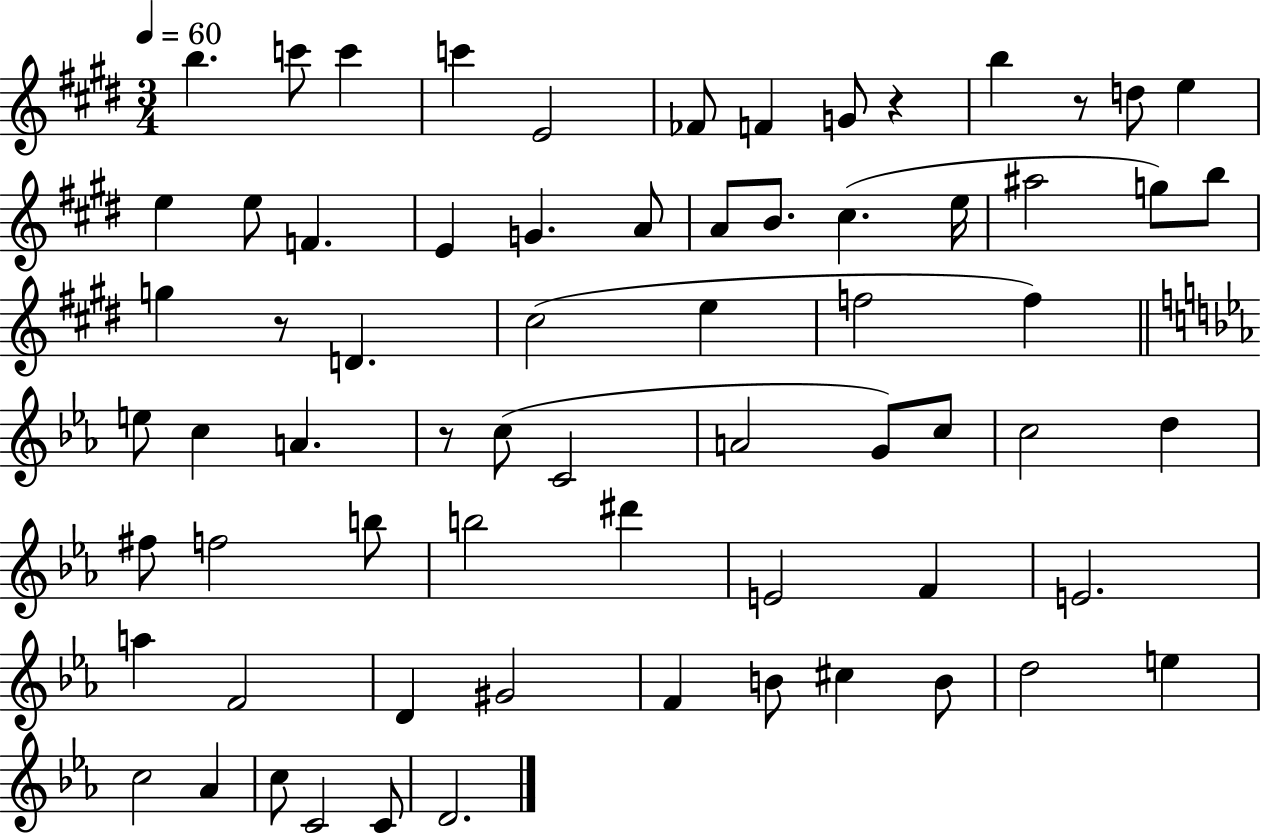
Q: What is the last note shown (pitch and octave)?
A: D4